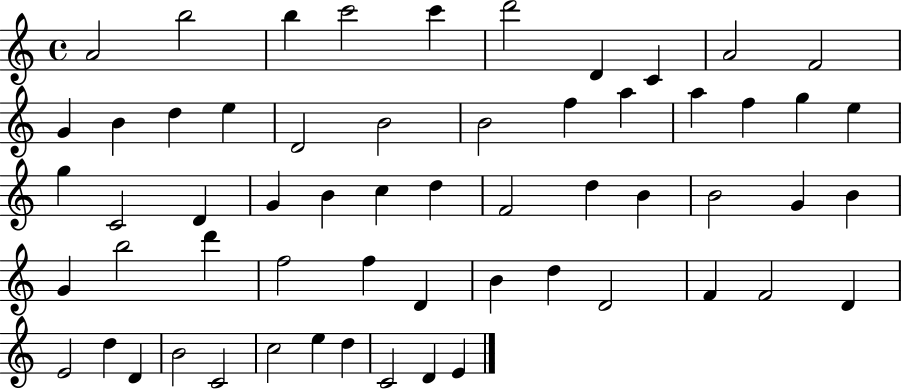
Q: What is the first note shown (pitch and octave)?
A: A4